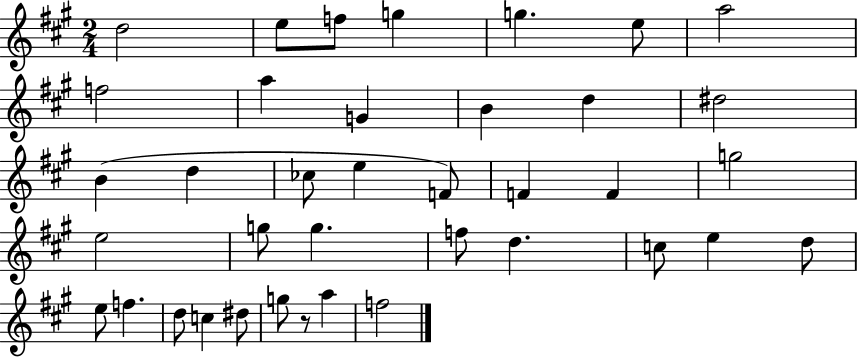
{
  \clef treble
  \numericTimeSignature
  \time 2/4
  \key a \major
  d''2 | e''8 f''8 g''4 | g''4. e''8 | a''2 | \break f''2 | a''4 g'4 | b'4 d''4 | dis''2 | \break b'4( d''4 | ces''8 e''4 f'8) | f'4 f'4 | g''2 | \break e''2 | g''8 g''4. | f''8 d''4. | c''8 e''4 d''8 | \break e''8 f''4. | d''8 c''4 dis''8 | g''8 r8 a''4 | f''2 | \break \bar "|."
}